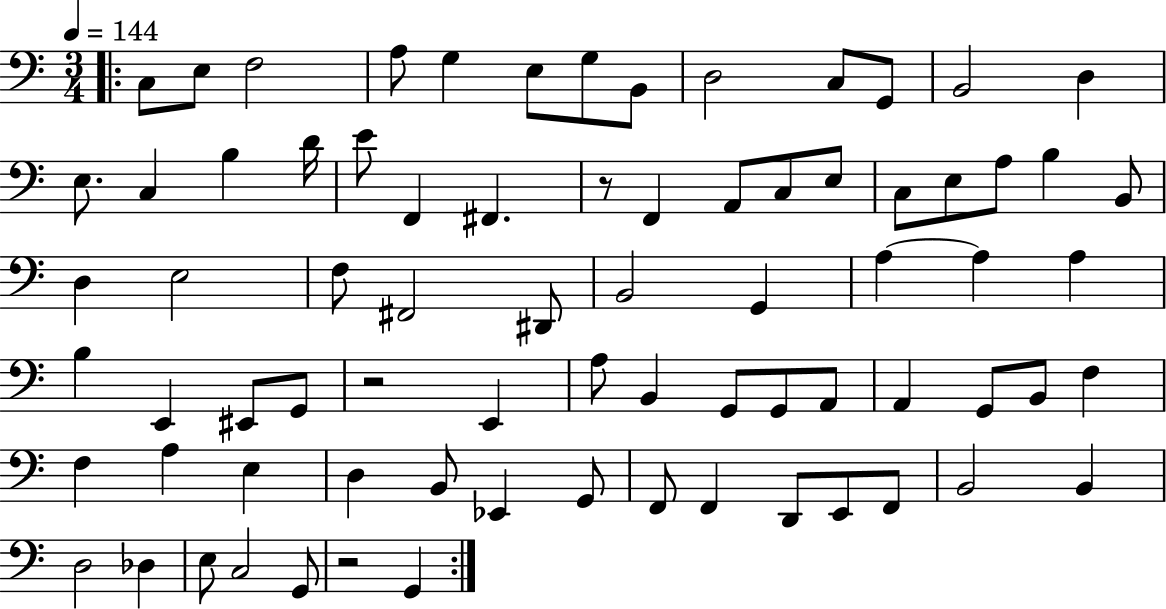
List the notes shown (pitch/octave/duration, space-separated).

C3/e E3/e F3/h A3/e G3/q E3/e G3/e B2/e D3/h C3/e G2/e B2/h D3/q E3/e. C3/q B3/q D4/s E4/e F2/q F#2/q. R/e F2/q A2/e C3/e E3/e C3/e E3/e A3/e B3/q B2/e D3/q E3/h F3/e F#2/h D#2/e B2/h G2/q A3/q A3/q A3/q B3/q E2/q E#2/e G2/e R/h E2/q A3/e B2/q G2/e G2/e A2/e A2/q G2/e B2/e F3/q F3/q A3/q E3/q D3/q B2/e Eb2/q G2/e F2/e F2/q D2/e E2/e F2/e B2/h B2/q D3/h Db3/q E3/e C3/h G2/e R/h G2/q